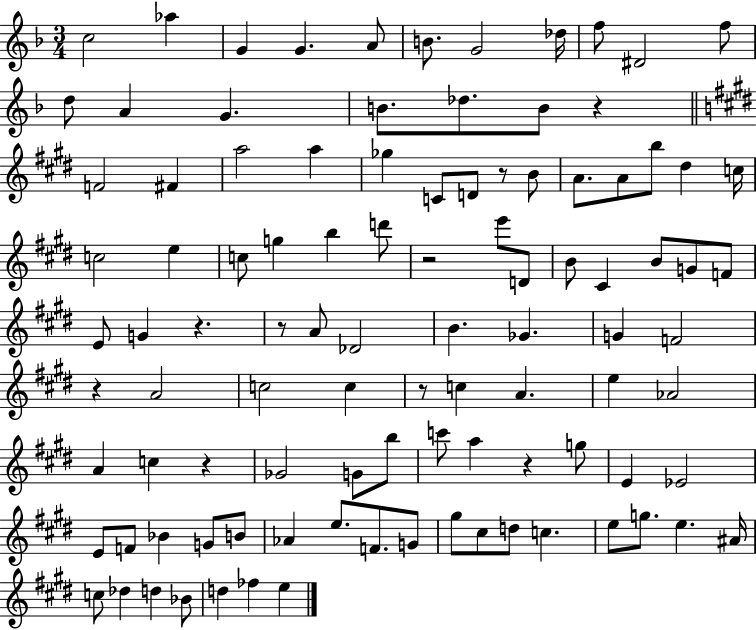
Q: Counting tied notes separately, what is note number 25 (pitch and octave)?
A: B4